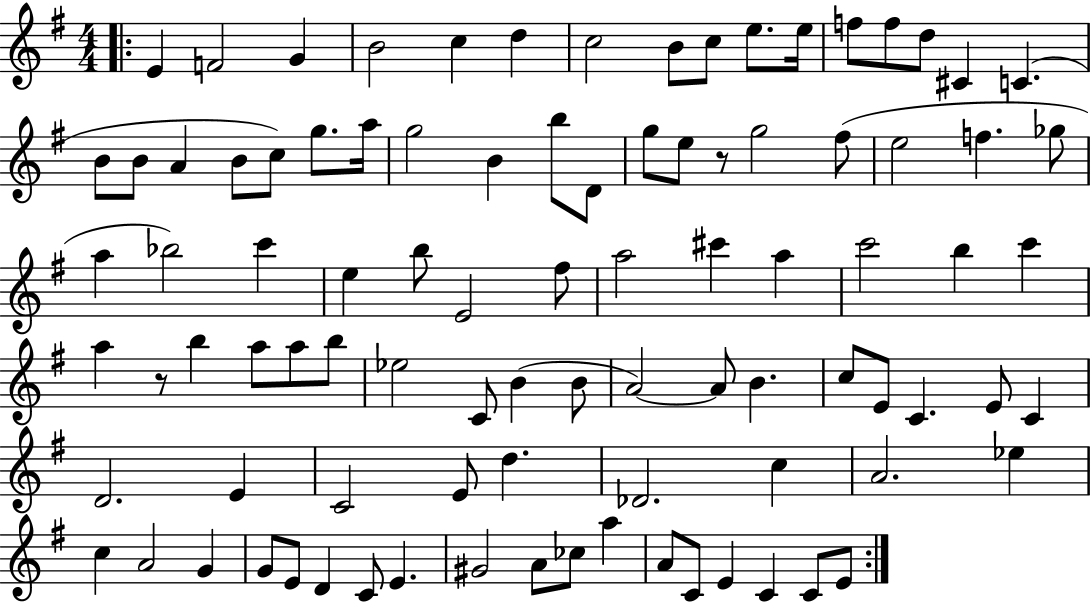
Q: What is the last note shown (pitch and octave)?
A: E4